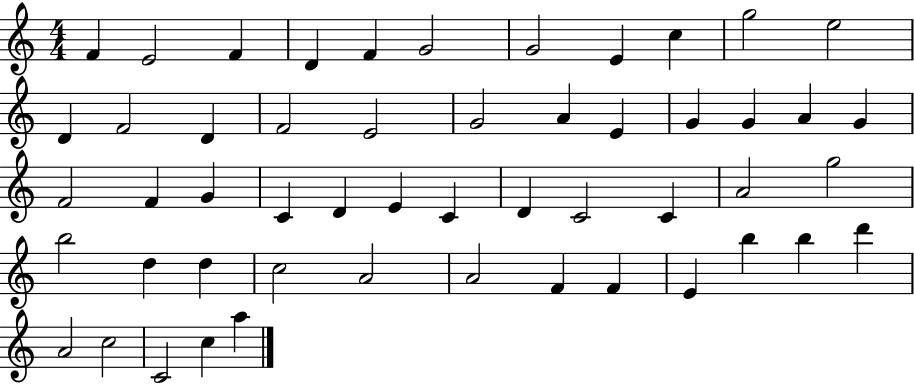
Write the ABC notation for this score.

X:1
T:
M:4/4
L:1/8
K:C
F2 E4 F2 | D2 F2 G4 | G4 E2 c2 | g4 e4 |
D2 F4 D2 | F4 E4 | G4 A2 E2 | G2 G2 A2 G2 |
F4 F2 G2 | C2 D2 E2 C2 | D2 C4 C2 | A4 g4 |
b4 d2 d2 | c4 A4 | A4 F2 F2 | E2 b2 b2 d'2 |
A4 c4 | C4 c2 a2 |]